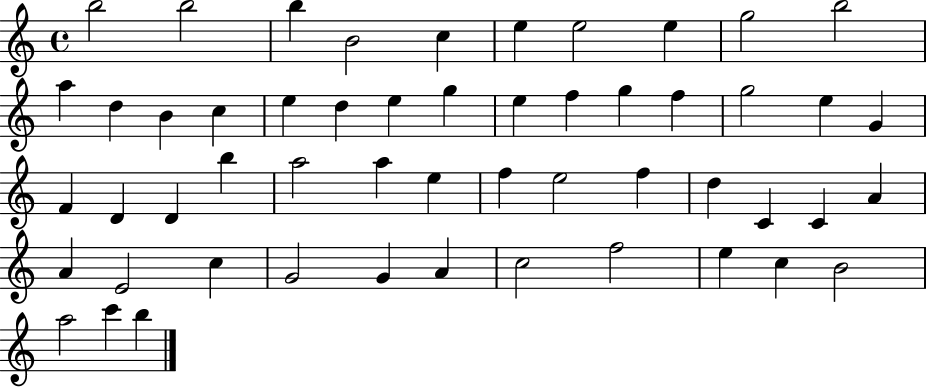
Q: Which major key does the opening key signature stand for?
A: C major